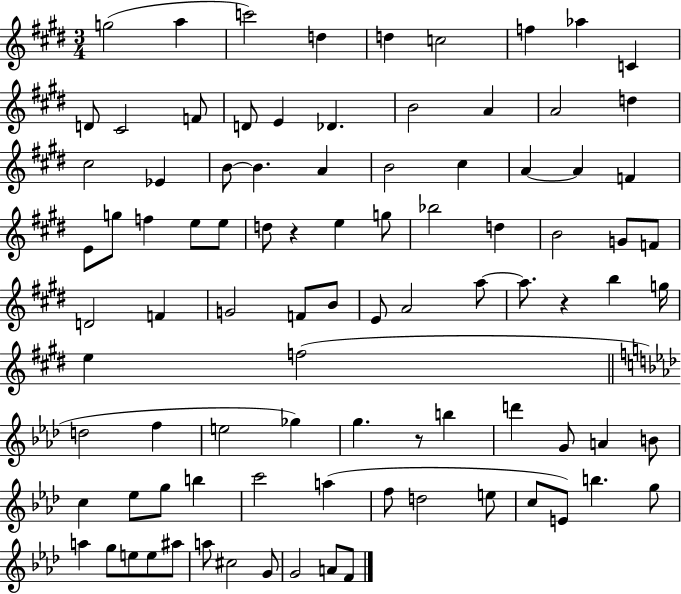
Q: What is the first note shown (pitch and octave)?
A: G5